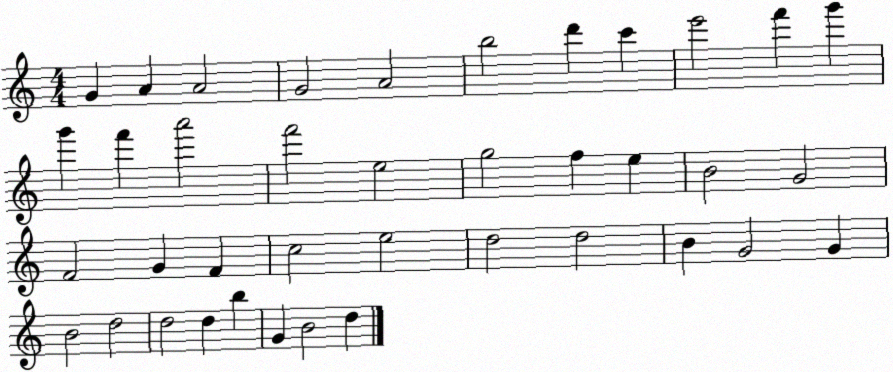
X:1
T:
M:4/4
L:1/8
K:C
G2 A2 A4 | G4 A4 | b4 d'2 c'2 | e'4 f'2 g'2 |
g'2 f'2 a'4 | f'4 e4 | g4 f2 e2 | B4 G4 |
F4 G2 F2 | c4 e4 | d4 d4 | B2 G4 G2 |
B4 d4 | d4 d2 b2 | G2 B4 d2 |]